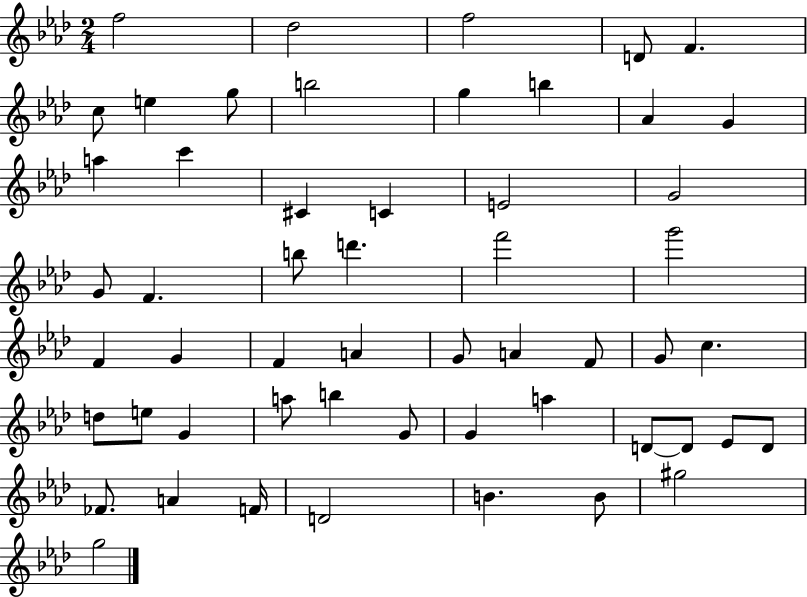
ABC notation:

X:1
T:
M:2/4
L:1/8
K:Ab
f4 | d4 | f4 | =D F3 |
c =e2 g | =b4 | g2 =b2 | A2 G2 |
=a2 c'2 | ^C2 =C2 | =E4 | G4 |
G F3 | =b =d'3 | f'4 | g'4 |
F2 G2 | F2 =A2 | G =A2 F | G c3 |
=d =e G2 | =a =b2 G | G2 =a2 | =D- =D E =D |
_F3/2 =A2 =F/2 | =D4 | =B3 =B | ^g4 |
g4 |]